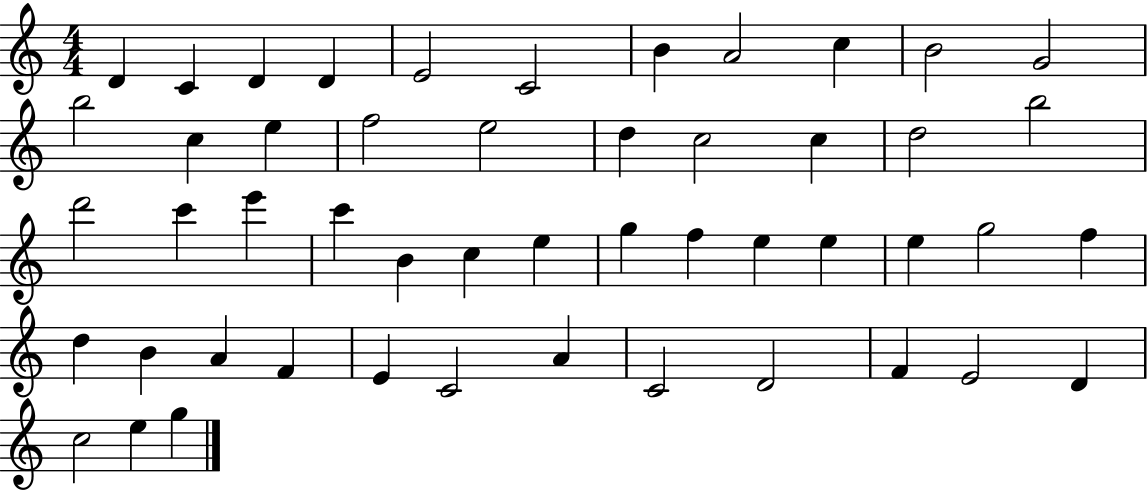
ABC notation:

X:1
T:
M:4/4
L:1/8
K:C
D2 C2 D2 D2 | E4 C4 | B2 A4 c2 | B4 G4 |
b4 c2 e2 | f4 e4 | d2 c4 c2 | d4 b4 |
d'4 c'2 e'2 | c'2 B2 c2 e2 | g2 f2 e2 e2 | e2 g4 f2 |
d2 B2 A2 F2 | E2 C4 A2 | C4 D4 | F2 E4 D2 |
c4 e2 g2 |]